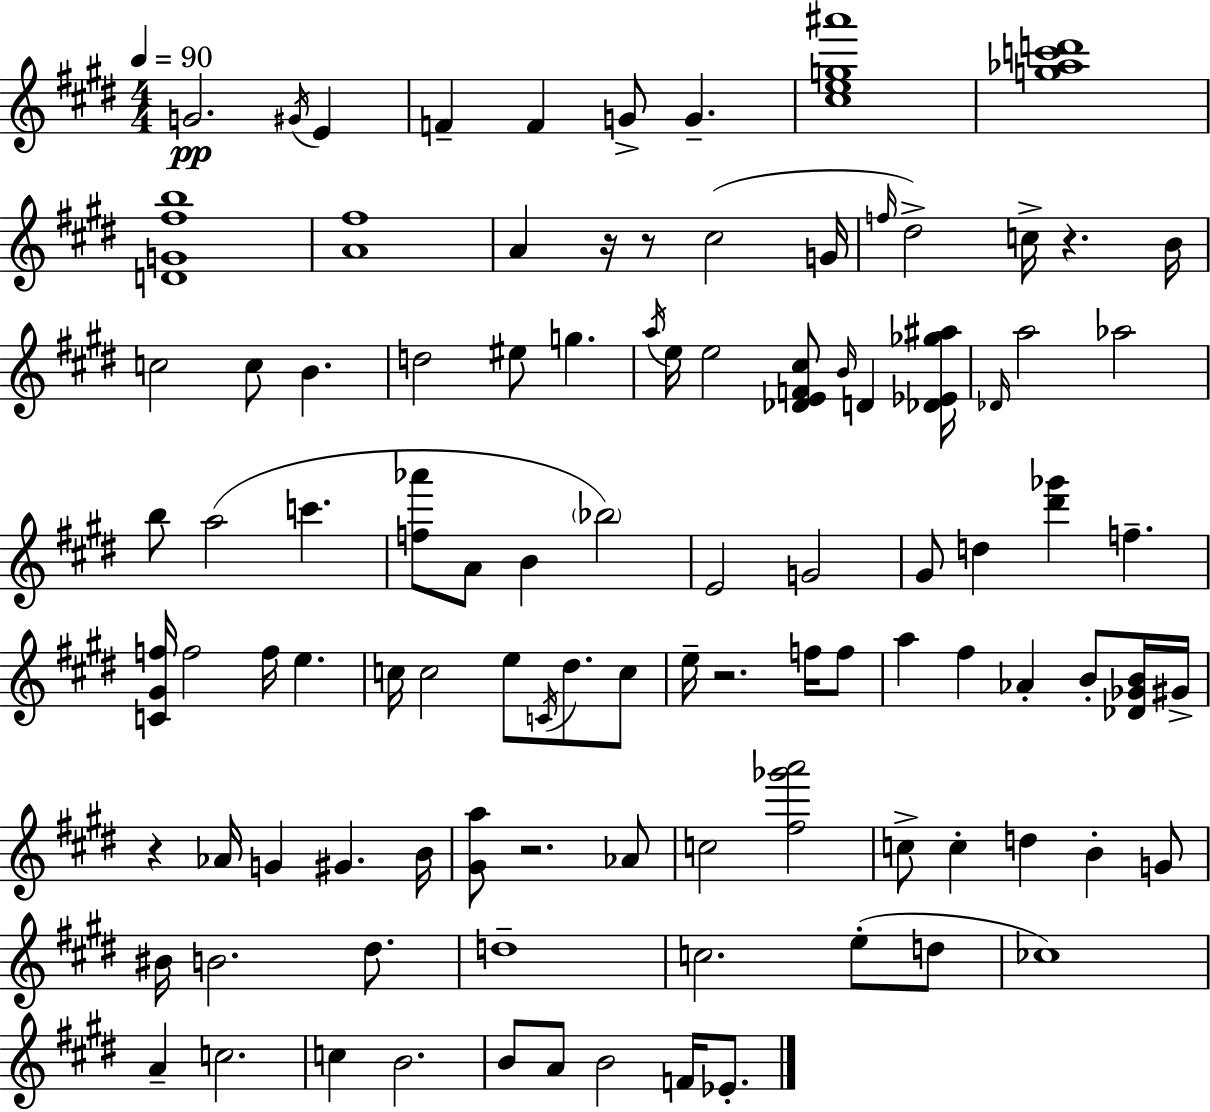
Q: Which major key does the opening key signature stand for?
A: E major